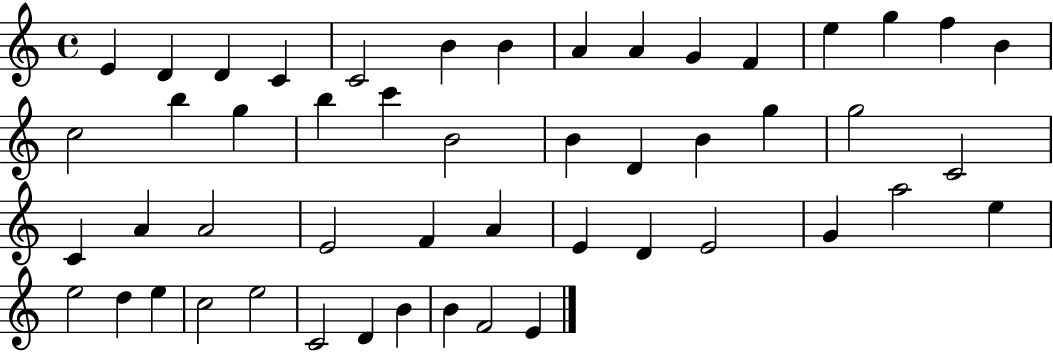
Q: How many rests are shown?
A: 0